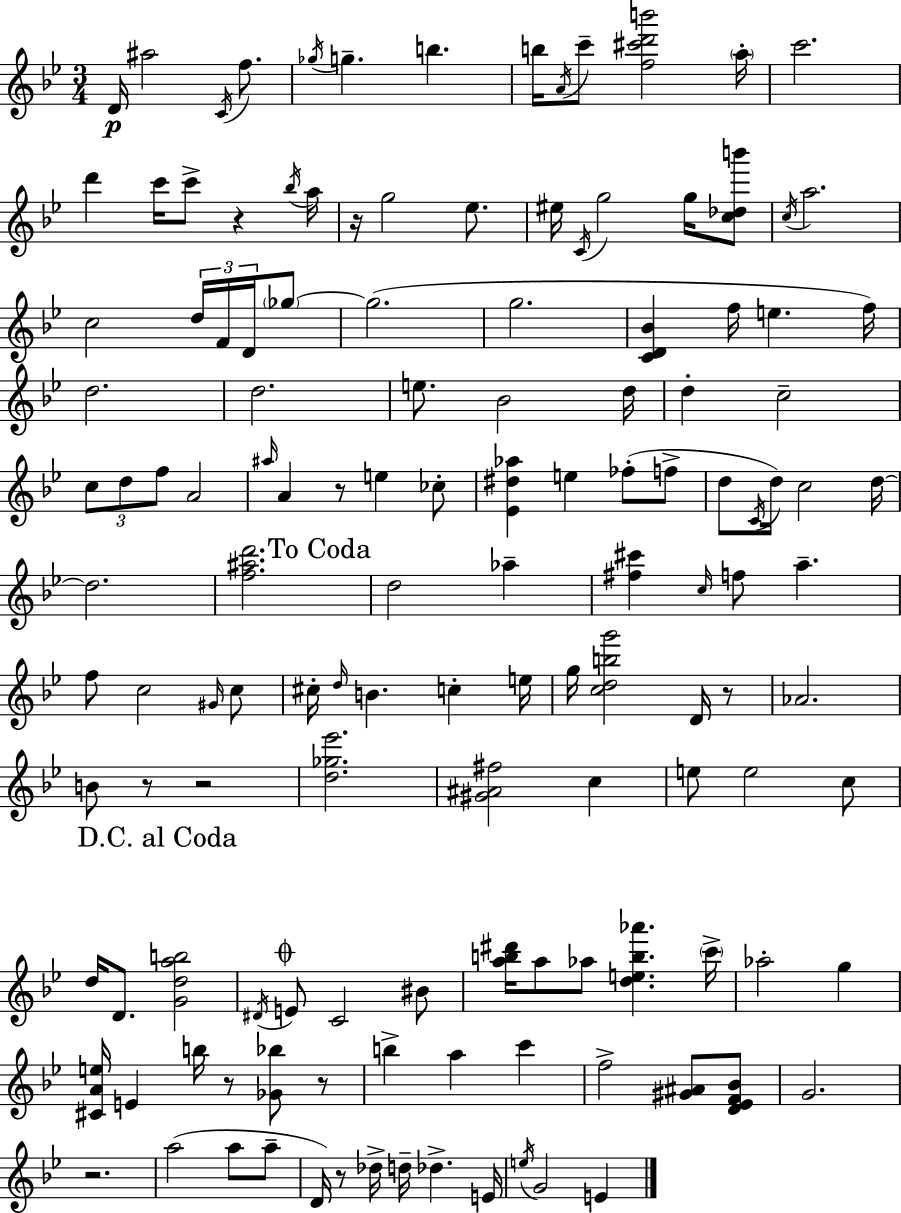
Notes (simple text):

D4/s A#5/h {C4/s} F5/e. {Gb5/s} G5/q. B5/q. B5/s {A4/s} C6/e [F5,C#6,D6,B6]/h A5/s C6/h. D6/q C6/s C6/e R/q {Bb5/s} A5/s R/s G5/h Eb5/e. E#5/s {C4/s} G5/h G5/s [C5,Db5,B6]/e {C5/s} A5/h. C5/h 3(D5/s F4/s D4/s) Gb5/e Gb5/h. G5/h. [C4,D4,Bb4]/q F5/s E5/q. F5/s D5/h. D5/h. E5/e. Bb4/h D5/s D5/q C5/h 3(C5/e D5/e F5/e) A4/h {A#5/s} A4/q R/e E5/q Cb5/e [Eb4,D#5,Ab5]/q E5/q Fb5/e F5/e D5/e {C4/s} D5/s C5/h D5/s D5/h. [F5,A#5,D6]/h. D5/h Ab5/q [F#5,C#6]/q {C5/s} F5/e A5/q. F5/e C5/h {G#4/s} C5/e C#5/s {D5/s} B4/q. C5/q E5/s G5/s [C5,D5,B5,G6]/h D4/s R/e Ab4/h. B4/e R/e R/h [D5,Gb5,Eb6]/h. [G#4,A#4,F#5]/h C5/q E5/e E5/h C5/e D5/s D4/e. [G4,D5,A5,B5]/h {D#4/s} E4/e C4/h B#4/e [A5,B5,D#6]/s A5/e Ab5/e [D5,E5,B5,Ab6]/q. C6/s Ab5/h G5/q [C#4,A4,E5]/s E4/q B5/s R/e [Gb4,Bb5]/e R/e B5/q A5/q C6/q F5/h [G#4,A#4]/e [D4,Eb4,F4,Bb4]/e G4/h. R/h. A5/h A5/e A5/e D4/s R/e Db5/s D5/s Db5/q. E4/s {E5/s} G4/h E4/q